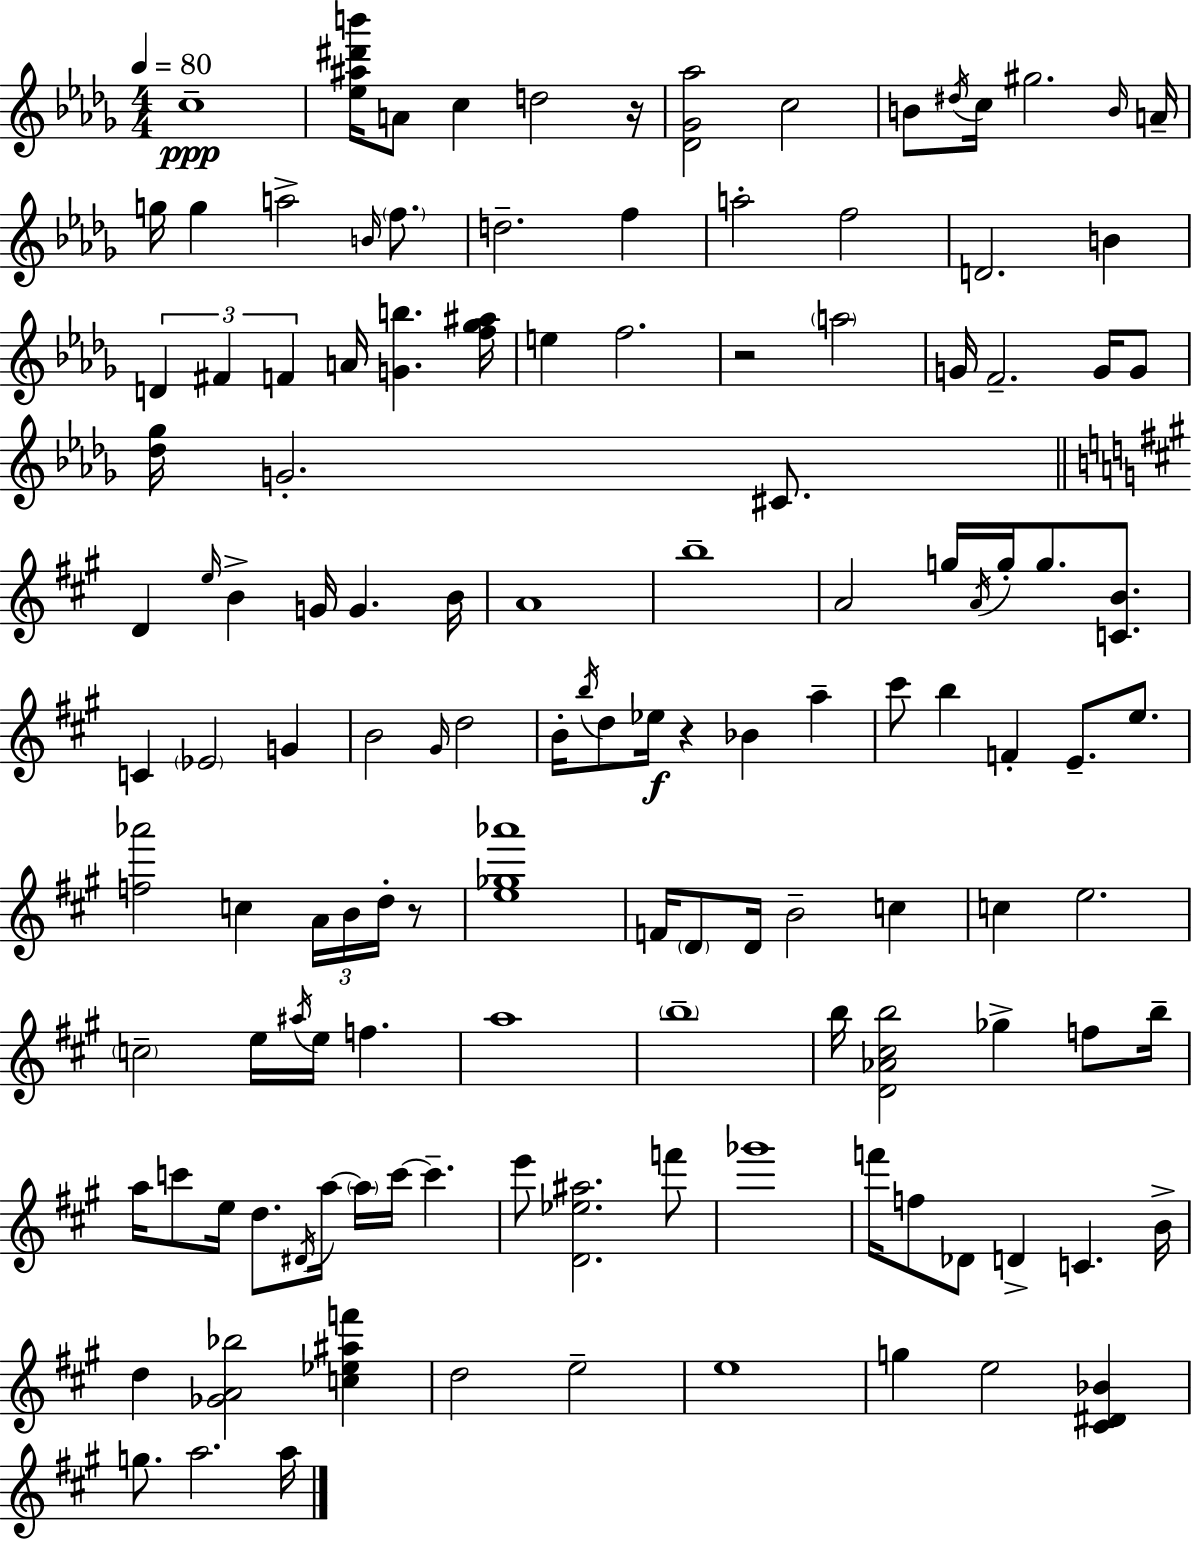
C5/w [Eb5,A#5,D#6,B6]/s A4/e C5/q D5/h R/s [Db4,Gb4,Ab5]/h C5/h B4/e {D#5/s} C5/s G#5/h. {B4/s} A4/s G5/s G5/q A5/h {B4/s} F5/e. D5/h. F5/q A5/h F5/h D4/h. B4/q 3(D4/q F#4/q F4/q) A4/s [G4,B5]/q. [F5,Gb5,A#5]/s E5/q F5/h. R/h A5/h G4/s F4/h. G4/s G4/e [Db5,Gb5]/s G4/h. C#4/e. D4/q {E5/s} B4/q G4/s G4/q. B4/s A4/w B5/w A4/h G5/s {A4/s} G5/s G5/e. [C4,B4]/e. C4/q Eb4/h G4/q B4/h {G#4/s} D5/h B4/s {B5/s} D5/e Eb5/s R/q Bb4/q A5/q C#6/e B5/q F4/q E4/e. E5/e. [F5,Ab6]/h C5/q 3(A4/s B4/s D5/s) R/e [E5,Gb5,Ab6]/w F4/s D4/e D4/s B4/h C5/q C5/q E5/h. C5/h E5/s {A#5/s} E5/s F5/q. A5/w B5/w B5/s [D4,Ab4,C#5,B5]/h Gb5/q F5/e B5/s A5/s C6/e E5/s D5/e. {D#4/s} A5/s A5/s C6/s C6/q. E6/e [D4,Eb5,A#5]/h. F6/e Gb6/w F6/s F5/e Db4/e D4/q C4/q. B4/s D5/q [Gb4,A4,Bb5]/h [C5,Eb5,A#5,F6]/q D5/h E5/h E5/w G5/q E5/h [C#4,D#4,Bb4]/q G5/e. A5/h. A5/s